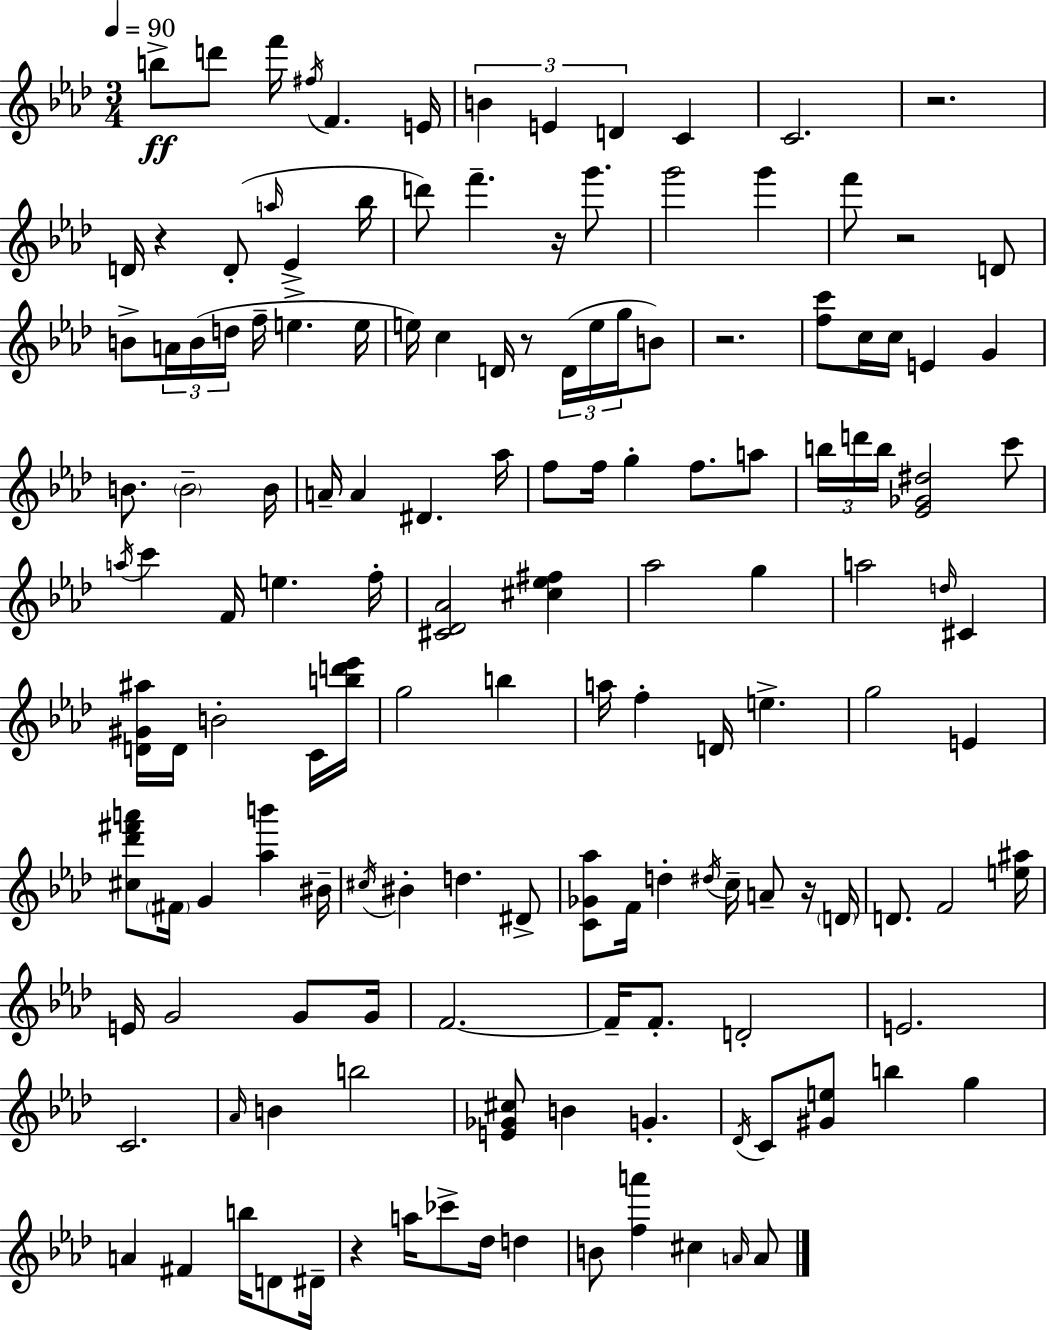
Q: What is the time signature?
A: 3/4